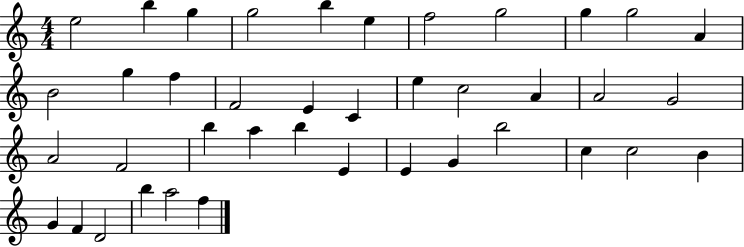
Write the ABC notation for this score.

X:1
T:
M:4/4
L:1/8
K:C
e4 b2 g2 | g4 b2 e2 | f4 g4 | g2 g4 A2 |
B4 g2 f2 | F4 E2 C2 | e2 c4 A2 | A4 G4 |
A4 F4 | b2 a2 b2 E2 | E2 G2 b4 | c2 c4 B2 |
G2 F2 D4 | b2 a4 f2 |]